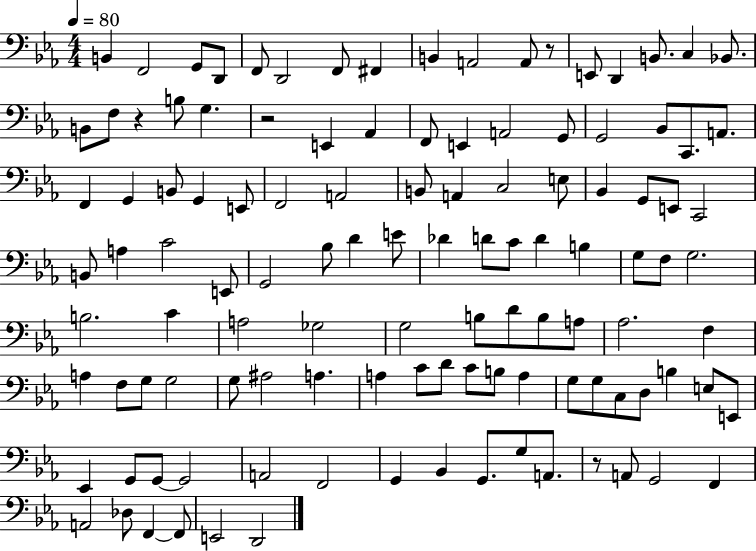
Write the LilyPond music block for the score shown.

{
  \clef bass
  \numericTimeSignature
  \time 4/4
  \key ees \major
  \tempo 4 = 80
  b,4 f,2 g,8 d,8 | f,8 d,2 f,8 fis,4 | b,4 a,2 a,8 r8 | e,8 d,4 b,8. c4 bes,8. | \break b,8 f8 r4 b8 g4. | r2 e,4 aes,4 | f,8 e,4 a,2 g,8 | g,2 bes,8 c,8. a,8. | \break f,4 g,4 b,8 g,4 e,8 | f,2 a,2 | b,8 a,4 c2 e8 | bes,4 g,8 e,8 c,2 | \break b,8 a4 c'2 e,8 | g,2 bes8 d'4 e'8 | des'4 d'8 c'8 d'4 b4 | g8 f8 g2. | \break b2. c'4 | a2 ges2 | g2 b8 d'8 b8 a8 | aes2. f4 | \break a4 f8 g8 g2 | g8 ais2 a4. | a4 c'8 d'8 c'8 b8 a4 | g8 g8 c8 d8 b4 e8 e,8 | \break ees,4 g,8 g,8~ g,2 | a,2 f,2 | g,4 bes,4 g,8. g8 a,8. | r8 a,8 g,2 f,4 | \break a,2 des8 f,4~ f,8 | e,2 d,2 | \bar "|."
}